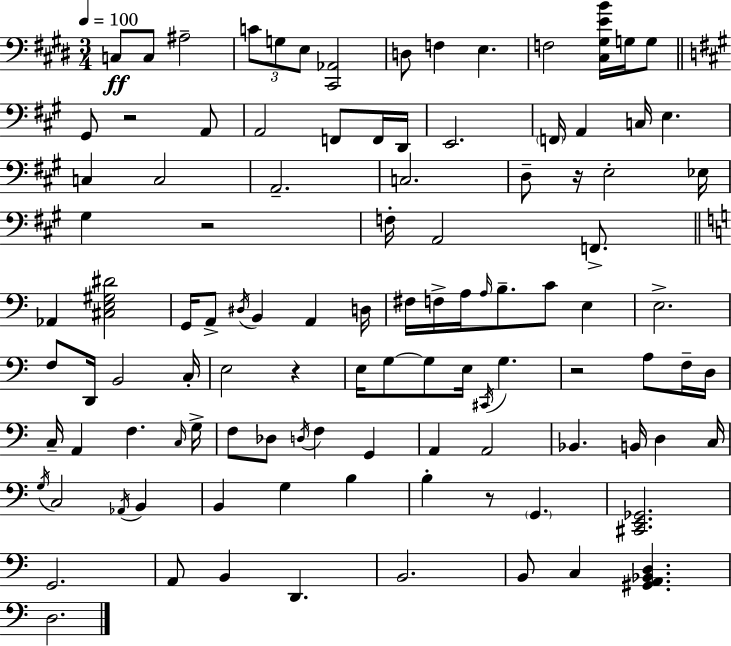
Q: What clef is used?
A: bass